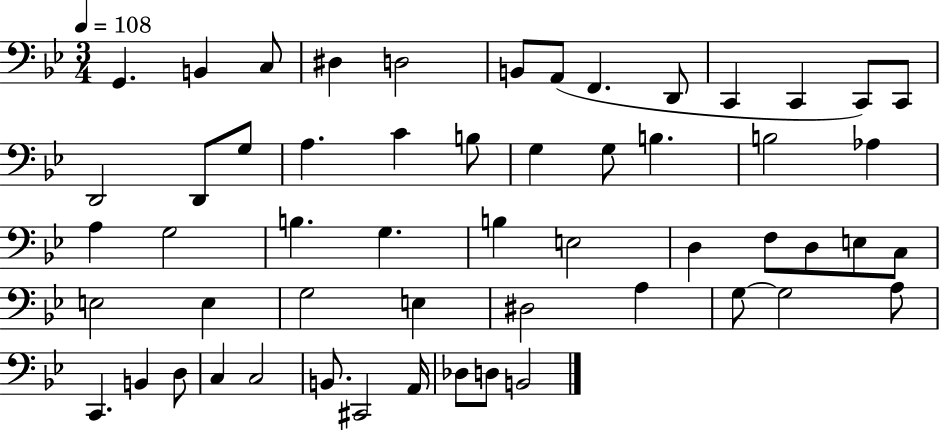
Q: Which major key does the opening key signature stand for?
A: Bb major